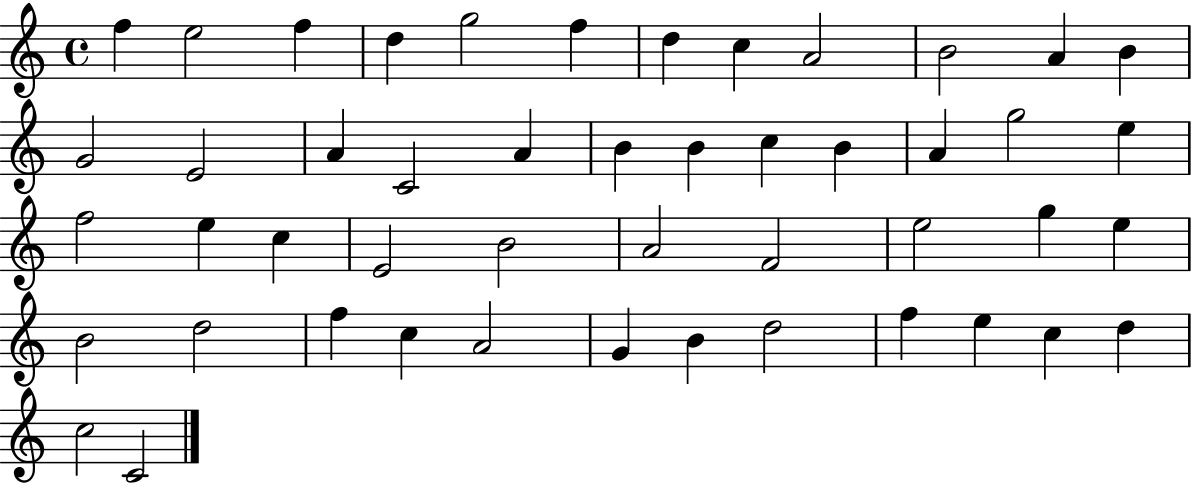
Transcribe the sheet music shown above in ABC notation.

X:1
T:
M:C
L:1/8
K:C
f2 e4 f2 | d2 g4 f2 | d2 c2 A4 | B4 A2 B2 |
G4 E4 | A2 C4 A2 | B2 B2 c2 B2 | A2 g4 e2 |
f4 e2 c2 | E4 B4 | A4 F4 | e4 g2 e2 |
B4 d4 | f2 c2 A4 | G2 B2 d4 | f2 e2 c2 d2 |
c4 C4 |]